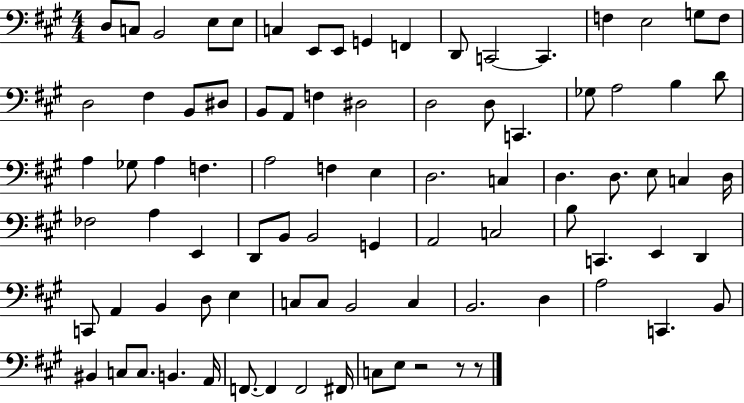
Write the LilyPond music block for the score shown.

{
  \clef bass
  \numericTimeSignature
  \time 4/4
  \key a \major
  d8 c8 b,2 e8 e8 | c4 e,8 e,8 g,4 f,4 | d,8 c,2~ c,4. | f4 e2 g8 f8 | \break d2 fis4 b,8 dis8 | b,8 a,8 f4 dis2 | d2 d8 c,4. | ges8 a2 b4 d'8 | \break a4 ges8 a4 f4. | a2 f4 e4 | d2. c4 | d4. d8. e8 c4 d16 | \break fes2 a4 e,4 | d,8 b,8 b,2 g,4 | a,2 c2 | b8 c,4. e,4 d,4 | \break c,8 a,4 b,4 d8 e4 | c8 c8 b,2 c4 | b,2. d4 | a2 c,4. b,8 | \break bis,4 c8 c8. b,4. a,16 | f,8.~ f,4 f,2 fis,16 | c8 e8 r2 r8 r8 | \bar "|."
}